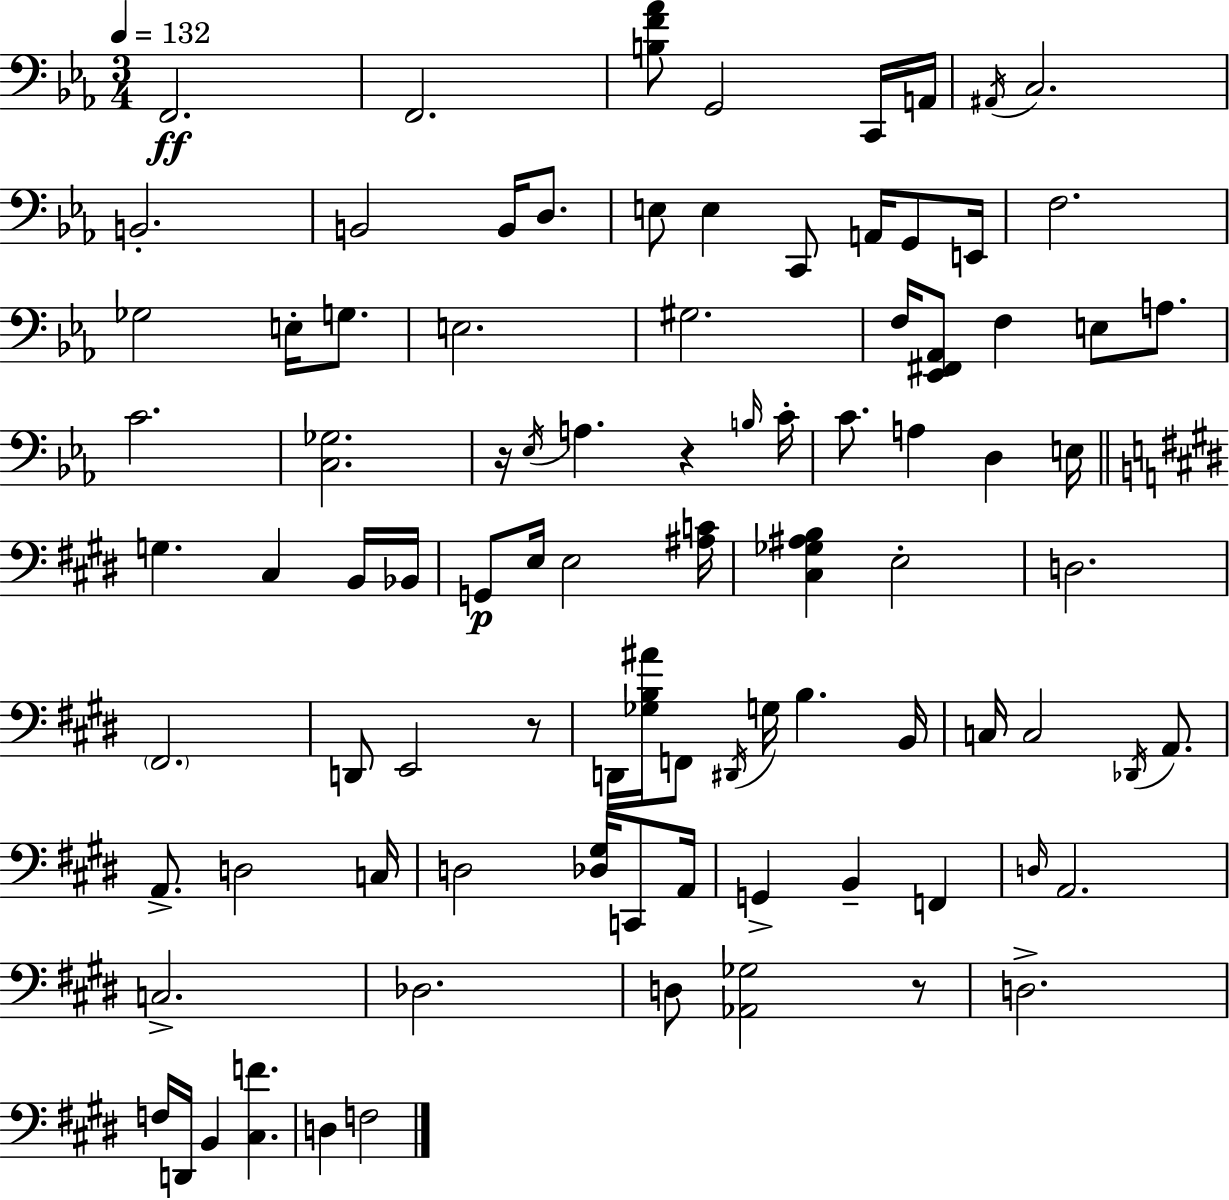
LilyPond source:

{
  \clef bass
  \numericTimeSignature
  \time 3/4
  \key c \minor
  \tempo 4 = 132
  f,2.\ff | f,2. | <b f' aes'>8 g,2 c,16 a,16 | \acciaccatura { ais,16 } c2. | \break b,2.-. | b,2 b,16 d8. | e8 e4 c,8 a,16 g,8 e,16 | f2. | \break ges2 e16-. g8. | e2. | gis2. | f16 <ees, fis, aes,>8 f4 e8 a8. | \break c'2. | <c ges>2. | r16 \acciaccatura { ees16 } a4. r4 \grace { b16 } c'16-. | c'8. a4 d4 e16 | \break \bar "||" \break \key e \major g4. cis4 b,16 bes,16 | g,8\p e16 e2 <ais c'>16 | <cis ges ais b>4 e2-. | d2. | \break \parenthesize fis,2. | d,8 e,2 r8 | d,16 <ges b ais'>16 f,8 \acciaccatura { dis,16 } g16 b4. b,16 | c16 c2 \acciaccatura { des,16 } a,8. | \break a,8.-> d2 c16 | d2 <des gis>16 c,8 a,16 | g,4-> b,4-- f,4 | \grace { d16 } a,2. | \break c2.-> | des2. | d8 <aes, ges>2 r8 | d2.-> | \break f16 d,16 b,4 <cis f'>4. | d4 f2 | \bar "|."
}